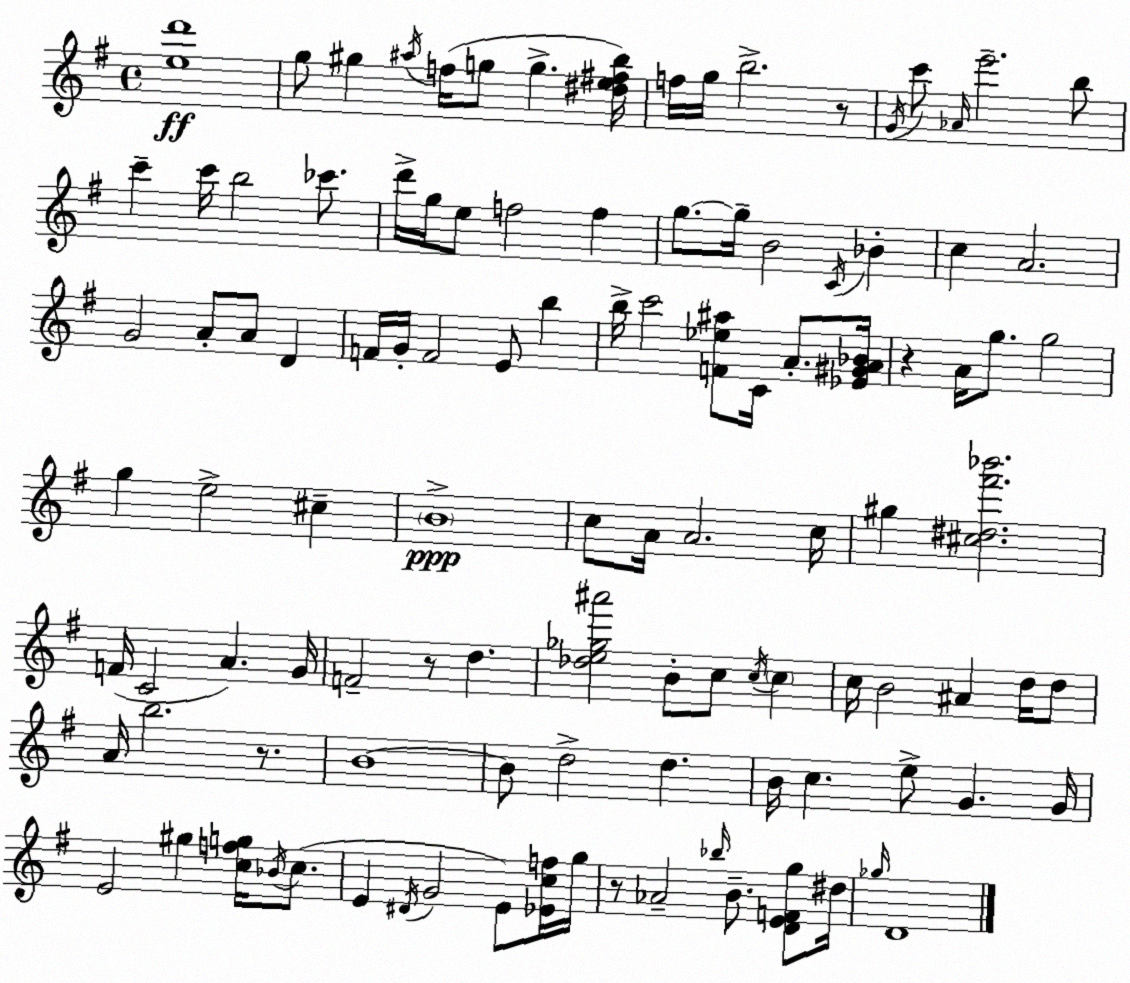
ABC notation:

X:1
T:
M:C
L:1/8
K:Em
!ff![ed']8 | g ^g2 {/^a/2} (=f/2 =g !accent!=g3 [^de^fb]/2) | =f/2 g/2 !accent!b6 z | {/G/2} c' {_A/2} !tenuto!e'6 b |
!tenuto!c'2 c'/2 b4 _c'3/2 | !accent!d'/2 g/2 e =f4 =f2 | g3/2- !tenuto!g/2 B4 {/C/2} ._B2 | c2 A6 |
G4 .A A D2 | =F/2 .G/2 =F4 E b2 | !accent!b/2 c'4 [=F_e^a] C/2 .=A3/2 [_E^G=A_B]/2 | z2 A/2 g3/2 g4 |
g2 !accent!e4 !tenuto!^c2 | !ppp!!accent!B8 | c A/2 A6 c/2 | ^g2 [^c^df'_b']6 |
(=F/2 C4 A3) G/2 | !tenuto!=F4 z d3 | [_de_g^a']4 .B c {/c/2} c2 | c/2 B4 ^A2 d/2 d |
A/2 b6 z3/2 | B8- | B !accent!d4 d3 | B/2 c3 !accent!e G3 G/2 |
E4 ^g2 [c=f=g]/2 {/_B/2} (c3/2 | E2 {/^D/2} G4 E) [_Ec=f]/2 g/2 | z !tenuto!_A4 {_b/2} !tenuto!=B3/2 [DE=Fg] ^d/2 | {_g/2} D8 |]